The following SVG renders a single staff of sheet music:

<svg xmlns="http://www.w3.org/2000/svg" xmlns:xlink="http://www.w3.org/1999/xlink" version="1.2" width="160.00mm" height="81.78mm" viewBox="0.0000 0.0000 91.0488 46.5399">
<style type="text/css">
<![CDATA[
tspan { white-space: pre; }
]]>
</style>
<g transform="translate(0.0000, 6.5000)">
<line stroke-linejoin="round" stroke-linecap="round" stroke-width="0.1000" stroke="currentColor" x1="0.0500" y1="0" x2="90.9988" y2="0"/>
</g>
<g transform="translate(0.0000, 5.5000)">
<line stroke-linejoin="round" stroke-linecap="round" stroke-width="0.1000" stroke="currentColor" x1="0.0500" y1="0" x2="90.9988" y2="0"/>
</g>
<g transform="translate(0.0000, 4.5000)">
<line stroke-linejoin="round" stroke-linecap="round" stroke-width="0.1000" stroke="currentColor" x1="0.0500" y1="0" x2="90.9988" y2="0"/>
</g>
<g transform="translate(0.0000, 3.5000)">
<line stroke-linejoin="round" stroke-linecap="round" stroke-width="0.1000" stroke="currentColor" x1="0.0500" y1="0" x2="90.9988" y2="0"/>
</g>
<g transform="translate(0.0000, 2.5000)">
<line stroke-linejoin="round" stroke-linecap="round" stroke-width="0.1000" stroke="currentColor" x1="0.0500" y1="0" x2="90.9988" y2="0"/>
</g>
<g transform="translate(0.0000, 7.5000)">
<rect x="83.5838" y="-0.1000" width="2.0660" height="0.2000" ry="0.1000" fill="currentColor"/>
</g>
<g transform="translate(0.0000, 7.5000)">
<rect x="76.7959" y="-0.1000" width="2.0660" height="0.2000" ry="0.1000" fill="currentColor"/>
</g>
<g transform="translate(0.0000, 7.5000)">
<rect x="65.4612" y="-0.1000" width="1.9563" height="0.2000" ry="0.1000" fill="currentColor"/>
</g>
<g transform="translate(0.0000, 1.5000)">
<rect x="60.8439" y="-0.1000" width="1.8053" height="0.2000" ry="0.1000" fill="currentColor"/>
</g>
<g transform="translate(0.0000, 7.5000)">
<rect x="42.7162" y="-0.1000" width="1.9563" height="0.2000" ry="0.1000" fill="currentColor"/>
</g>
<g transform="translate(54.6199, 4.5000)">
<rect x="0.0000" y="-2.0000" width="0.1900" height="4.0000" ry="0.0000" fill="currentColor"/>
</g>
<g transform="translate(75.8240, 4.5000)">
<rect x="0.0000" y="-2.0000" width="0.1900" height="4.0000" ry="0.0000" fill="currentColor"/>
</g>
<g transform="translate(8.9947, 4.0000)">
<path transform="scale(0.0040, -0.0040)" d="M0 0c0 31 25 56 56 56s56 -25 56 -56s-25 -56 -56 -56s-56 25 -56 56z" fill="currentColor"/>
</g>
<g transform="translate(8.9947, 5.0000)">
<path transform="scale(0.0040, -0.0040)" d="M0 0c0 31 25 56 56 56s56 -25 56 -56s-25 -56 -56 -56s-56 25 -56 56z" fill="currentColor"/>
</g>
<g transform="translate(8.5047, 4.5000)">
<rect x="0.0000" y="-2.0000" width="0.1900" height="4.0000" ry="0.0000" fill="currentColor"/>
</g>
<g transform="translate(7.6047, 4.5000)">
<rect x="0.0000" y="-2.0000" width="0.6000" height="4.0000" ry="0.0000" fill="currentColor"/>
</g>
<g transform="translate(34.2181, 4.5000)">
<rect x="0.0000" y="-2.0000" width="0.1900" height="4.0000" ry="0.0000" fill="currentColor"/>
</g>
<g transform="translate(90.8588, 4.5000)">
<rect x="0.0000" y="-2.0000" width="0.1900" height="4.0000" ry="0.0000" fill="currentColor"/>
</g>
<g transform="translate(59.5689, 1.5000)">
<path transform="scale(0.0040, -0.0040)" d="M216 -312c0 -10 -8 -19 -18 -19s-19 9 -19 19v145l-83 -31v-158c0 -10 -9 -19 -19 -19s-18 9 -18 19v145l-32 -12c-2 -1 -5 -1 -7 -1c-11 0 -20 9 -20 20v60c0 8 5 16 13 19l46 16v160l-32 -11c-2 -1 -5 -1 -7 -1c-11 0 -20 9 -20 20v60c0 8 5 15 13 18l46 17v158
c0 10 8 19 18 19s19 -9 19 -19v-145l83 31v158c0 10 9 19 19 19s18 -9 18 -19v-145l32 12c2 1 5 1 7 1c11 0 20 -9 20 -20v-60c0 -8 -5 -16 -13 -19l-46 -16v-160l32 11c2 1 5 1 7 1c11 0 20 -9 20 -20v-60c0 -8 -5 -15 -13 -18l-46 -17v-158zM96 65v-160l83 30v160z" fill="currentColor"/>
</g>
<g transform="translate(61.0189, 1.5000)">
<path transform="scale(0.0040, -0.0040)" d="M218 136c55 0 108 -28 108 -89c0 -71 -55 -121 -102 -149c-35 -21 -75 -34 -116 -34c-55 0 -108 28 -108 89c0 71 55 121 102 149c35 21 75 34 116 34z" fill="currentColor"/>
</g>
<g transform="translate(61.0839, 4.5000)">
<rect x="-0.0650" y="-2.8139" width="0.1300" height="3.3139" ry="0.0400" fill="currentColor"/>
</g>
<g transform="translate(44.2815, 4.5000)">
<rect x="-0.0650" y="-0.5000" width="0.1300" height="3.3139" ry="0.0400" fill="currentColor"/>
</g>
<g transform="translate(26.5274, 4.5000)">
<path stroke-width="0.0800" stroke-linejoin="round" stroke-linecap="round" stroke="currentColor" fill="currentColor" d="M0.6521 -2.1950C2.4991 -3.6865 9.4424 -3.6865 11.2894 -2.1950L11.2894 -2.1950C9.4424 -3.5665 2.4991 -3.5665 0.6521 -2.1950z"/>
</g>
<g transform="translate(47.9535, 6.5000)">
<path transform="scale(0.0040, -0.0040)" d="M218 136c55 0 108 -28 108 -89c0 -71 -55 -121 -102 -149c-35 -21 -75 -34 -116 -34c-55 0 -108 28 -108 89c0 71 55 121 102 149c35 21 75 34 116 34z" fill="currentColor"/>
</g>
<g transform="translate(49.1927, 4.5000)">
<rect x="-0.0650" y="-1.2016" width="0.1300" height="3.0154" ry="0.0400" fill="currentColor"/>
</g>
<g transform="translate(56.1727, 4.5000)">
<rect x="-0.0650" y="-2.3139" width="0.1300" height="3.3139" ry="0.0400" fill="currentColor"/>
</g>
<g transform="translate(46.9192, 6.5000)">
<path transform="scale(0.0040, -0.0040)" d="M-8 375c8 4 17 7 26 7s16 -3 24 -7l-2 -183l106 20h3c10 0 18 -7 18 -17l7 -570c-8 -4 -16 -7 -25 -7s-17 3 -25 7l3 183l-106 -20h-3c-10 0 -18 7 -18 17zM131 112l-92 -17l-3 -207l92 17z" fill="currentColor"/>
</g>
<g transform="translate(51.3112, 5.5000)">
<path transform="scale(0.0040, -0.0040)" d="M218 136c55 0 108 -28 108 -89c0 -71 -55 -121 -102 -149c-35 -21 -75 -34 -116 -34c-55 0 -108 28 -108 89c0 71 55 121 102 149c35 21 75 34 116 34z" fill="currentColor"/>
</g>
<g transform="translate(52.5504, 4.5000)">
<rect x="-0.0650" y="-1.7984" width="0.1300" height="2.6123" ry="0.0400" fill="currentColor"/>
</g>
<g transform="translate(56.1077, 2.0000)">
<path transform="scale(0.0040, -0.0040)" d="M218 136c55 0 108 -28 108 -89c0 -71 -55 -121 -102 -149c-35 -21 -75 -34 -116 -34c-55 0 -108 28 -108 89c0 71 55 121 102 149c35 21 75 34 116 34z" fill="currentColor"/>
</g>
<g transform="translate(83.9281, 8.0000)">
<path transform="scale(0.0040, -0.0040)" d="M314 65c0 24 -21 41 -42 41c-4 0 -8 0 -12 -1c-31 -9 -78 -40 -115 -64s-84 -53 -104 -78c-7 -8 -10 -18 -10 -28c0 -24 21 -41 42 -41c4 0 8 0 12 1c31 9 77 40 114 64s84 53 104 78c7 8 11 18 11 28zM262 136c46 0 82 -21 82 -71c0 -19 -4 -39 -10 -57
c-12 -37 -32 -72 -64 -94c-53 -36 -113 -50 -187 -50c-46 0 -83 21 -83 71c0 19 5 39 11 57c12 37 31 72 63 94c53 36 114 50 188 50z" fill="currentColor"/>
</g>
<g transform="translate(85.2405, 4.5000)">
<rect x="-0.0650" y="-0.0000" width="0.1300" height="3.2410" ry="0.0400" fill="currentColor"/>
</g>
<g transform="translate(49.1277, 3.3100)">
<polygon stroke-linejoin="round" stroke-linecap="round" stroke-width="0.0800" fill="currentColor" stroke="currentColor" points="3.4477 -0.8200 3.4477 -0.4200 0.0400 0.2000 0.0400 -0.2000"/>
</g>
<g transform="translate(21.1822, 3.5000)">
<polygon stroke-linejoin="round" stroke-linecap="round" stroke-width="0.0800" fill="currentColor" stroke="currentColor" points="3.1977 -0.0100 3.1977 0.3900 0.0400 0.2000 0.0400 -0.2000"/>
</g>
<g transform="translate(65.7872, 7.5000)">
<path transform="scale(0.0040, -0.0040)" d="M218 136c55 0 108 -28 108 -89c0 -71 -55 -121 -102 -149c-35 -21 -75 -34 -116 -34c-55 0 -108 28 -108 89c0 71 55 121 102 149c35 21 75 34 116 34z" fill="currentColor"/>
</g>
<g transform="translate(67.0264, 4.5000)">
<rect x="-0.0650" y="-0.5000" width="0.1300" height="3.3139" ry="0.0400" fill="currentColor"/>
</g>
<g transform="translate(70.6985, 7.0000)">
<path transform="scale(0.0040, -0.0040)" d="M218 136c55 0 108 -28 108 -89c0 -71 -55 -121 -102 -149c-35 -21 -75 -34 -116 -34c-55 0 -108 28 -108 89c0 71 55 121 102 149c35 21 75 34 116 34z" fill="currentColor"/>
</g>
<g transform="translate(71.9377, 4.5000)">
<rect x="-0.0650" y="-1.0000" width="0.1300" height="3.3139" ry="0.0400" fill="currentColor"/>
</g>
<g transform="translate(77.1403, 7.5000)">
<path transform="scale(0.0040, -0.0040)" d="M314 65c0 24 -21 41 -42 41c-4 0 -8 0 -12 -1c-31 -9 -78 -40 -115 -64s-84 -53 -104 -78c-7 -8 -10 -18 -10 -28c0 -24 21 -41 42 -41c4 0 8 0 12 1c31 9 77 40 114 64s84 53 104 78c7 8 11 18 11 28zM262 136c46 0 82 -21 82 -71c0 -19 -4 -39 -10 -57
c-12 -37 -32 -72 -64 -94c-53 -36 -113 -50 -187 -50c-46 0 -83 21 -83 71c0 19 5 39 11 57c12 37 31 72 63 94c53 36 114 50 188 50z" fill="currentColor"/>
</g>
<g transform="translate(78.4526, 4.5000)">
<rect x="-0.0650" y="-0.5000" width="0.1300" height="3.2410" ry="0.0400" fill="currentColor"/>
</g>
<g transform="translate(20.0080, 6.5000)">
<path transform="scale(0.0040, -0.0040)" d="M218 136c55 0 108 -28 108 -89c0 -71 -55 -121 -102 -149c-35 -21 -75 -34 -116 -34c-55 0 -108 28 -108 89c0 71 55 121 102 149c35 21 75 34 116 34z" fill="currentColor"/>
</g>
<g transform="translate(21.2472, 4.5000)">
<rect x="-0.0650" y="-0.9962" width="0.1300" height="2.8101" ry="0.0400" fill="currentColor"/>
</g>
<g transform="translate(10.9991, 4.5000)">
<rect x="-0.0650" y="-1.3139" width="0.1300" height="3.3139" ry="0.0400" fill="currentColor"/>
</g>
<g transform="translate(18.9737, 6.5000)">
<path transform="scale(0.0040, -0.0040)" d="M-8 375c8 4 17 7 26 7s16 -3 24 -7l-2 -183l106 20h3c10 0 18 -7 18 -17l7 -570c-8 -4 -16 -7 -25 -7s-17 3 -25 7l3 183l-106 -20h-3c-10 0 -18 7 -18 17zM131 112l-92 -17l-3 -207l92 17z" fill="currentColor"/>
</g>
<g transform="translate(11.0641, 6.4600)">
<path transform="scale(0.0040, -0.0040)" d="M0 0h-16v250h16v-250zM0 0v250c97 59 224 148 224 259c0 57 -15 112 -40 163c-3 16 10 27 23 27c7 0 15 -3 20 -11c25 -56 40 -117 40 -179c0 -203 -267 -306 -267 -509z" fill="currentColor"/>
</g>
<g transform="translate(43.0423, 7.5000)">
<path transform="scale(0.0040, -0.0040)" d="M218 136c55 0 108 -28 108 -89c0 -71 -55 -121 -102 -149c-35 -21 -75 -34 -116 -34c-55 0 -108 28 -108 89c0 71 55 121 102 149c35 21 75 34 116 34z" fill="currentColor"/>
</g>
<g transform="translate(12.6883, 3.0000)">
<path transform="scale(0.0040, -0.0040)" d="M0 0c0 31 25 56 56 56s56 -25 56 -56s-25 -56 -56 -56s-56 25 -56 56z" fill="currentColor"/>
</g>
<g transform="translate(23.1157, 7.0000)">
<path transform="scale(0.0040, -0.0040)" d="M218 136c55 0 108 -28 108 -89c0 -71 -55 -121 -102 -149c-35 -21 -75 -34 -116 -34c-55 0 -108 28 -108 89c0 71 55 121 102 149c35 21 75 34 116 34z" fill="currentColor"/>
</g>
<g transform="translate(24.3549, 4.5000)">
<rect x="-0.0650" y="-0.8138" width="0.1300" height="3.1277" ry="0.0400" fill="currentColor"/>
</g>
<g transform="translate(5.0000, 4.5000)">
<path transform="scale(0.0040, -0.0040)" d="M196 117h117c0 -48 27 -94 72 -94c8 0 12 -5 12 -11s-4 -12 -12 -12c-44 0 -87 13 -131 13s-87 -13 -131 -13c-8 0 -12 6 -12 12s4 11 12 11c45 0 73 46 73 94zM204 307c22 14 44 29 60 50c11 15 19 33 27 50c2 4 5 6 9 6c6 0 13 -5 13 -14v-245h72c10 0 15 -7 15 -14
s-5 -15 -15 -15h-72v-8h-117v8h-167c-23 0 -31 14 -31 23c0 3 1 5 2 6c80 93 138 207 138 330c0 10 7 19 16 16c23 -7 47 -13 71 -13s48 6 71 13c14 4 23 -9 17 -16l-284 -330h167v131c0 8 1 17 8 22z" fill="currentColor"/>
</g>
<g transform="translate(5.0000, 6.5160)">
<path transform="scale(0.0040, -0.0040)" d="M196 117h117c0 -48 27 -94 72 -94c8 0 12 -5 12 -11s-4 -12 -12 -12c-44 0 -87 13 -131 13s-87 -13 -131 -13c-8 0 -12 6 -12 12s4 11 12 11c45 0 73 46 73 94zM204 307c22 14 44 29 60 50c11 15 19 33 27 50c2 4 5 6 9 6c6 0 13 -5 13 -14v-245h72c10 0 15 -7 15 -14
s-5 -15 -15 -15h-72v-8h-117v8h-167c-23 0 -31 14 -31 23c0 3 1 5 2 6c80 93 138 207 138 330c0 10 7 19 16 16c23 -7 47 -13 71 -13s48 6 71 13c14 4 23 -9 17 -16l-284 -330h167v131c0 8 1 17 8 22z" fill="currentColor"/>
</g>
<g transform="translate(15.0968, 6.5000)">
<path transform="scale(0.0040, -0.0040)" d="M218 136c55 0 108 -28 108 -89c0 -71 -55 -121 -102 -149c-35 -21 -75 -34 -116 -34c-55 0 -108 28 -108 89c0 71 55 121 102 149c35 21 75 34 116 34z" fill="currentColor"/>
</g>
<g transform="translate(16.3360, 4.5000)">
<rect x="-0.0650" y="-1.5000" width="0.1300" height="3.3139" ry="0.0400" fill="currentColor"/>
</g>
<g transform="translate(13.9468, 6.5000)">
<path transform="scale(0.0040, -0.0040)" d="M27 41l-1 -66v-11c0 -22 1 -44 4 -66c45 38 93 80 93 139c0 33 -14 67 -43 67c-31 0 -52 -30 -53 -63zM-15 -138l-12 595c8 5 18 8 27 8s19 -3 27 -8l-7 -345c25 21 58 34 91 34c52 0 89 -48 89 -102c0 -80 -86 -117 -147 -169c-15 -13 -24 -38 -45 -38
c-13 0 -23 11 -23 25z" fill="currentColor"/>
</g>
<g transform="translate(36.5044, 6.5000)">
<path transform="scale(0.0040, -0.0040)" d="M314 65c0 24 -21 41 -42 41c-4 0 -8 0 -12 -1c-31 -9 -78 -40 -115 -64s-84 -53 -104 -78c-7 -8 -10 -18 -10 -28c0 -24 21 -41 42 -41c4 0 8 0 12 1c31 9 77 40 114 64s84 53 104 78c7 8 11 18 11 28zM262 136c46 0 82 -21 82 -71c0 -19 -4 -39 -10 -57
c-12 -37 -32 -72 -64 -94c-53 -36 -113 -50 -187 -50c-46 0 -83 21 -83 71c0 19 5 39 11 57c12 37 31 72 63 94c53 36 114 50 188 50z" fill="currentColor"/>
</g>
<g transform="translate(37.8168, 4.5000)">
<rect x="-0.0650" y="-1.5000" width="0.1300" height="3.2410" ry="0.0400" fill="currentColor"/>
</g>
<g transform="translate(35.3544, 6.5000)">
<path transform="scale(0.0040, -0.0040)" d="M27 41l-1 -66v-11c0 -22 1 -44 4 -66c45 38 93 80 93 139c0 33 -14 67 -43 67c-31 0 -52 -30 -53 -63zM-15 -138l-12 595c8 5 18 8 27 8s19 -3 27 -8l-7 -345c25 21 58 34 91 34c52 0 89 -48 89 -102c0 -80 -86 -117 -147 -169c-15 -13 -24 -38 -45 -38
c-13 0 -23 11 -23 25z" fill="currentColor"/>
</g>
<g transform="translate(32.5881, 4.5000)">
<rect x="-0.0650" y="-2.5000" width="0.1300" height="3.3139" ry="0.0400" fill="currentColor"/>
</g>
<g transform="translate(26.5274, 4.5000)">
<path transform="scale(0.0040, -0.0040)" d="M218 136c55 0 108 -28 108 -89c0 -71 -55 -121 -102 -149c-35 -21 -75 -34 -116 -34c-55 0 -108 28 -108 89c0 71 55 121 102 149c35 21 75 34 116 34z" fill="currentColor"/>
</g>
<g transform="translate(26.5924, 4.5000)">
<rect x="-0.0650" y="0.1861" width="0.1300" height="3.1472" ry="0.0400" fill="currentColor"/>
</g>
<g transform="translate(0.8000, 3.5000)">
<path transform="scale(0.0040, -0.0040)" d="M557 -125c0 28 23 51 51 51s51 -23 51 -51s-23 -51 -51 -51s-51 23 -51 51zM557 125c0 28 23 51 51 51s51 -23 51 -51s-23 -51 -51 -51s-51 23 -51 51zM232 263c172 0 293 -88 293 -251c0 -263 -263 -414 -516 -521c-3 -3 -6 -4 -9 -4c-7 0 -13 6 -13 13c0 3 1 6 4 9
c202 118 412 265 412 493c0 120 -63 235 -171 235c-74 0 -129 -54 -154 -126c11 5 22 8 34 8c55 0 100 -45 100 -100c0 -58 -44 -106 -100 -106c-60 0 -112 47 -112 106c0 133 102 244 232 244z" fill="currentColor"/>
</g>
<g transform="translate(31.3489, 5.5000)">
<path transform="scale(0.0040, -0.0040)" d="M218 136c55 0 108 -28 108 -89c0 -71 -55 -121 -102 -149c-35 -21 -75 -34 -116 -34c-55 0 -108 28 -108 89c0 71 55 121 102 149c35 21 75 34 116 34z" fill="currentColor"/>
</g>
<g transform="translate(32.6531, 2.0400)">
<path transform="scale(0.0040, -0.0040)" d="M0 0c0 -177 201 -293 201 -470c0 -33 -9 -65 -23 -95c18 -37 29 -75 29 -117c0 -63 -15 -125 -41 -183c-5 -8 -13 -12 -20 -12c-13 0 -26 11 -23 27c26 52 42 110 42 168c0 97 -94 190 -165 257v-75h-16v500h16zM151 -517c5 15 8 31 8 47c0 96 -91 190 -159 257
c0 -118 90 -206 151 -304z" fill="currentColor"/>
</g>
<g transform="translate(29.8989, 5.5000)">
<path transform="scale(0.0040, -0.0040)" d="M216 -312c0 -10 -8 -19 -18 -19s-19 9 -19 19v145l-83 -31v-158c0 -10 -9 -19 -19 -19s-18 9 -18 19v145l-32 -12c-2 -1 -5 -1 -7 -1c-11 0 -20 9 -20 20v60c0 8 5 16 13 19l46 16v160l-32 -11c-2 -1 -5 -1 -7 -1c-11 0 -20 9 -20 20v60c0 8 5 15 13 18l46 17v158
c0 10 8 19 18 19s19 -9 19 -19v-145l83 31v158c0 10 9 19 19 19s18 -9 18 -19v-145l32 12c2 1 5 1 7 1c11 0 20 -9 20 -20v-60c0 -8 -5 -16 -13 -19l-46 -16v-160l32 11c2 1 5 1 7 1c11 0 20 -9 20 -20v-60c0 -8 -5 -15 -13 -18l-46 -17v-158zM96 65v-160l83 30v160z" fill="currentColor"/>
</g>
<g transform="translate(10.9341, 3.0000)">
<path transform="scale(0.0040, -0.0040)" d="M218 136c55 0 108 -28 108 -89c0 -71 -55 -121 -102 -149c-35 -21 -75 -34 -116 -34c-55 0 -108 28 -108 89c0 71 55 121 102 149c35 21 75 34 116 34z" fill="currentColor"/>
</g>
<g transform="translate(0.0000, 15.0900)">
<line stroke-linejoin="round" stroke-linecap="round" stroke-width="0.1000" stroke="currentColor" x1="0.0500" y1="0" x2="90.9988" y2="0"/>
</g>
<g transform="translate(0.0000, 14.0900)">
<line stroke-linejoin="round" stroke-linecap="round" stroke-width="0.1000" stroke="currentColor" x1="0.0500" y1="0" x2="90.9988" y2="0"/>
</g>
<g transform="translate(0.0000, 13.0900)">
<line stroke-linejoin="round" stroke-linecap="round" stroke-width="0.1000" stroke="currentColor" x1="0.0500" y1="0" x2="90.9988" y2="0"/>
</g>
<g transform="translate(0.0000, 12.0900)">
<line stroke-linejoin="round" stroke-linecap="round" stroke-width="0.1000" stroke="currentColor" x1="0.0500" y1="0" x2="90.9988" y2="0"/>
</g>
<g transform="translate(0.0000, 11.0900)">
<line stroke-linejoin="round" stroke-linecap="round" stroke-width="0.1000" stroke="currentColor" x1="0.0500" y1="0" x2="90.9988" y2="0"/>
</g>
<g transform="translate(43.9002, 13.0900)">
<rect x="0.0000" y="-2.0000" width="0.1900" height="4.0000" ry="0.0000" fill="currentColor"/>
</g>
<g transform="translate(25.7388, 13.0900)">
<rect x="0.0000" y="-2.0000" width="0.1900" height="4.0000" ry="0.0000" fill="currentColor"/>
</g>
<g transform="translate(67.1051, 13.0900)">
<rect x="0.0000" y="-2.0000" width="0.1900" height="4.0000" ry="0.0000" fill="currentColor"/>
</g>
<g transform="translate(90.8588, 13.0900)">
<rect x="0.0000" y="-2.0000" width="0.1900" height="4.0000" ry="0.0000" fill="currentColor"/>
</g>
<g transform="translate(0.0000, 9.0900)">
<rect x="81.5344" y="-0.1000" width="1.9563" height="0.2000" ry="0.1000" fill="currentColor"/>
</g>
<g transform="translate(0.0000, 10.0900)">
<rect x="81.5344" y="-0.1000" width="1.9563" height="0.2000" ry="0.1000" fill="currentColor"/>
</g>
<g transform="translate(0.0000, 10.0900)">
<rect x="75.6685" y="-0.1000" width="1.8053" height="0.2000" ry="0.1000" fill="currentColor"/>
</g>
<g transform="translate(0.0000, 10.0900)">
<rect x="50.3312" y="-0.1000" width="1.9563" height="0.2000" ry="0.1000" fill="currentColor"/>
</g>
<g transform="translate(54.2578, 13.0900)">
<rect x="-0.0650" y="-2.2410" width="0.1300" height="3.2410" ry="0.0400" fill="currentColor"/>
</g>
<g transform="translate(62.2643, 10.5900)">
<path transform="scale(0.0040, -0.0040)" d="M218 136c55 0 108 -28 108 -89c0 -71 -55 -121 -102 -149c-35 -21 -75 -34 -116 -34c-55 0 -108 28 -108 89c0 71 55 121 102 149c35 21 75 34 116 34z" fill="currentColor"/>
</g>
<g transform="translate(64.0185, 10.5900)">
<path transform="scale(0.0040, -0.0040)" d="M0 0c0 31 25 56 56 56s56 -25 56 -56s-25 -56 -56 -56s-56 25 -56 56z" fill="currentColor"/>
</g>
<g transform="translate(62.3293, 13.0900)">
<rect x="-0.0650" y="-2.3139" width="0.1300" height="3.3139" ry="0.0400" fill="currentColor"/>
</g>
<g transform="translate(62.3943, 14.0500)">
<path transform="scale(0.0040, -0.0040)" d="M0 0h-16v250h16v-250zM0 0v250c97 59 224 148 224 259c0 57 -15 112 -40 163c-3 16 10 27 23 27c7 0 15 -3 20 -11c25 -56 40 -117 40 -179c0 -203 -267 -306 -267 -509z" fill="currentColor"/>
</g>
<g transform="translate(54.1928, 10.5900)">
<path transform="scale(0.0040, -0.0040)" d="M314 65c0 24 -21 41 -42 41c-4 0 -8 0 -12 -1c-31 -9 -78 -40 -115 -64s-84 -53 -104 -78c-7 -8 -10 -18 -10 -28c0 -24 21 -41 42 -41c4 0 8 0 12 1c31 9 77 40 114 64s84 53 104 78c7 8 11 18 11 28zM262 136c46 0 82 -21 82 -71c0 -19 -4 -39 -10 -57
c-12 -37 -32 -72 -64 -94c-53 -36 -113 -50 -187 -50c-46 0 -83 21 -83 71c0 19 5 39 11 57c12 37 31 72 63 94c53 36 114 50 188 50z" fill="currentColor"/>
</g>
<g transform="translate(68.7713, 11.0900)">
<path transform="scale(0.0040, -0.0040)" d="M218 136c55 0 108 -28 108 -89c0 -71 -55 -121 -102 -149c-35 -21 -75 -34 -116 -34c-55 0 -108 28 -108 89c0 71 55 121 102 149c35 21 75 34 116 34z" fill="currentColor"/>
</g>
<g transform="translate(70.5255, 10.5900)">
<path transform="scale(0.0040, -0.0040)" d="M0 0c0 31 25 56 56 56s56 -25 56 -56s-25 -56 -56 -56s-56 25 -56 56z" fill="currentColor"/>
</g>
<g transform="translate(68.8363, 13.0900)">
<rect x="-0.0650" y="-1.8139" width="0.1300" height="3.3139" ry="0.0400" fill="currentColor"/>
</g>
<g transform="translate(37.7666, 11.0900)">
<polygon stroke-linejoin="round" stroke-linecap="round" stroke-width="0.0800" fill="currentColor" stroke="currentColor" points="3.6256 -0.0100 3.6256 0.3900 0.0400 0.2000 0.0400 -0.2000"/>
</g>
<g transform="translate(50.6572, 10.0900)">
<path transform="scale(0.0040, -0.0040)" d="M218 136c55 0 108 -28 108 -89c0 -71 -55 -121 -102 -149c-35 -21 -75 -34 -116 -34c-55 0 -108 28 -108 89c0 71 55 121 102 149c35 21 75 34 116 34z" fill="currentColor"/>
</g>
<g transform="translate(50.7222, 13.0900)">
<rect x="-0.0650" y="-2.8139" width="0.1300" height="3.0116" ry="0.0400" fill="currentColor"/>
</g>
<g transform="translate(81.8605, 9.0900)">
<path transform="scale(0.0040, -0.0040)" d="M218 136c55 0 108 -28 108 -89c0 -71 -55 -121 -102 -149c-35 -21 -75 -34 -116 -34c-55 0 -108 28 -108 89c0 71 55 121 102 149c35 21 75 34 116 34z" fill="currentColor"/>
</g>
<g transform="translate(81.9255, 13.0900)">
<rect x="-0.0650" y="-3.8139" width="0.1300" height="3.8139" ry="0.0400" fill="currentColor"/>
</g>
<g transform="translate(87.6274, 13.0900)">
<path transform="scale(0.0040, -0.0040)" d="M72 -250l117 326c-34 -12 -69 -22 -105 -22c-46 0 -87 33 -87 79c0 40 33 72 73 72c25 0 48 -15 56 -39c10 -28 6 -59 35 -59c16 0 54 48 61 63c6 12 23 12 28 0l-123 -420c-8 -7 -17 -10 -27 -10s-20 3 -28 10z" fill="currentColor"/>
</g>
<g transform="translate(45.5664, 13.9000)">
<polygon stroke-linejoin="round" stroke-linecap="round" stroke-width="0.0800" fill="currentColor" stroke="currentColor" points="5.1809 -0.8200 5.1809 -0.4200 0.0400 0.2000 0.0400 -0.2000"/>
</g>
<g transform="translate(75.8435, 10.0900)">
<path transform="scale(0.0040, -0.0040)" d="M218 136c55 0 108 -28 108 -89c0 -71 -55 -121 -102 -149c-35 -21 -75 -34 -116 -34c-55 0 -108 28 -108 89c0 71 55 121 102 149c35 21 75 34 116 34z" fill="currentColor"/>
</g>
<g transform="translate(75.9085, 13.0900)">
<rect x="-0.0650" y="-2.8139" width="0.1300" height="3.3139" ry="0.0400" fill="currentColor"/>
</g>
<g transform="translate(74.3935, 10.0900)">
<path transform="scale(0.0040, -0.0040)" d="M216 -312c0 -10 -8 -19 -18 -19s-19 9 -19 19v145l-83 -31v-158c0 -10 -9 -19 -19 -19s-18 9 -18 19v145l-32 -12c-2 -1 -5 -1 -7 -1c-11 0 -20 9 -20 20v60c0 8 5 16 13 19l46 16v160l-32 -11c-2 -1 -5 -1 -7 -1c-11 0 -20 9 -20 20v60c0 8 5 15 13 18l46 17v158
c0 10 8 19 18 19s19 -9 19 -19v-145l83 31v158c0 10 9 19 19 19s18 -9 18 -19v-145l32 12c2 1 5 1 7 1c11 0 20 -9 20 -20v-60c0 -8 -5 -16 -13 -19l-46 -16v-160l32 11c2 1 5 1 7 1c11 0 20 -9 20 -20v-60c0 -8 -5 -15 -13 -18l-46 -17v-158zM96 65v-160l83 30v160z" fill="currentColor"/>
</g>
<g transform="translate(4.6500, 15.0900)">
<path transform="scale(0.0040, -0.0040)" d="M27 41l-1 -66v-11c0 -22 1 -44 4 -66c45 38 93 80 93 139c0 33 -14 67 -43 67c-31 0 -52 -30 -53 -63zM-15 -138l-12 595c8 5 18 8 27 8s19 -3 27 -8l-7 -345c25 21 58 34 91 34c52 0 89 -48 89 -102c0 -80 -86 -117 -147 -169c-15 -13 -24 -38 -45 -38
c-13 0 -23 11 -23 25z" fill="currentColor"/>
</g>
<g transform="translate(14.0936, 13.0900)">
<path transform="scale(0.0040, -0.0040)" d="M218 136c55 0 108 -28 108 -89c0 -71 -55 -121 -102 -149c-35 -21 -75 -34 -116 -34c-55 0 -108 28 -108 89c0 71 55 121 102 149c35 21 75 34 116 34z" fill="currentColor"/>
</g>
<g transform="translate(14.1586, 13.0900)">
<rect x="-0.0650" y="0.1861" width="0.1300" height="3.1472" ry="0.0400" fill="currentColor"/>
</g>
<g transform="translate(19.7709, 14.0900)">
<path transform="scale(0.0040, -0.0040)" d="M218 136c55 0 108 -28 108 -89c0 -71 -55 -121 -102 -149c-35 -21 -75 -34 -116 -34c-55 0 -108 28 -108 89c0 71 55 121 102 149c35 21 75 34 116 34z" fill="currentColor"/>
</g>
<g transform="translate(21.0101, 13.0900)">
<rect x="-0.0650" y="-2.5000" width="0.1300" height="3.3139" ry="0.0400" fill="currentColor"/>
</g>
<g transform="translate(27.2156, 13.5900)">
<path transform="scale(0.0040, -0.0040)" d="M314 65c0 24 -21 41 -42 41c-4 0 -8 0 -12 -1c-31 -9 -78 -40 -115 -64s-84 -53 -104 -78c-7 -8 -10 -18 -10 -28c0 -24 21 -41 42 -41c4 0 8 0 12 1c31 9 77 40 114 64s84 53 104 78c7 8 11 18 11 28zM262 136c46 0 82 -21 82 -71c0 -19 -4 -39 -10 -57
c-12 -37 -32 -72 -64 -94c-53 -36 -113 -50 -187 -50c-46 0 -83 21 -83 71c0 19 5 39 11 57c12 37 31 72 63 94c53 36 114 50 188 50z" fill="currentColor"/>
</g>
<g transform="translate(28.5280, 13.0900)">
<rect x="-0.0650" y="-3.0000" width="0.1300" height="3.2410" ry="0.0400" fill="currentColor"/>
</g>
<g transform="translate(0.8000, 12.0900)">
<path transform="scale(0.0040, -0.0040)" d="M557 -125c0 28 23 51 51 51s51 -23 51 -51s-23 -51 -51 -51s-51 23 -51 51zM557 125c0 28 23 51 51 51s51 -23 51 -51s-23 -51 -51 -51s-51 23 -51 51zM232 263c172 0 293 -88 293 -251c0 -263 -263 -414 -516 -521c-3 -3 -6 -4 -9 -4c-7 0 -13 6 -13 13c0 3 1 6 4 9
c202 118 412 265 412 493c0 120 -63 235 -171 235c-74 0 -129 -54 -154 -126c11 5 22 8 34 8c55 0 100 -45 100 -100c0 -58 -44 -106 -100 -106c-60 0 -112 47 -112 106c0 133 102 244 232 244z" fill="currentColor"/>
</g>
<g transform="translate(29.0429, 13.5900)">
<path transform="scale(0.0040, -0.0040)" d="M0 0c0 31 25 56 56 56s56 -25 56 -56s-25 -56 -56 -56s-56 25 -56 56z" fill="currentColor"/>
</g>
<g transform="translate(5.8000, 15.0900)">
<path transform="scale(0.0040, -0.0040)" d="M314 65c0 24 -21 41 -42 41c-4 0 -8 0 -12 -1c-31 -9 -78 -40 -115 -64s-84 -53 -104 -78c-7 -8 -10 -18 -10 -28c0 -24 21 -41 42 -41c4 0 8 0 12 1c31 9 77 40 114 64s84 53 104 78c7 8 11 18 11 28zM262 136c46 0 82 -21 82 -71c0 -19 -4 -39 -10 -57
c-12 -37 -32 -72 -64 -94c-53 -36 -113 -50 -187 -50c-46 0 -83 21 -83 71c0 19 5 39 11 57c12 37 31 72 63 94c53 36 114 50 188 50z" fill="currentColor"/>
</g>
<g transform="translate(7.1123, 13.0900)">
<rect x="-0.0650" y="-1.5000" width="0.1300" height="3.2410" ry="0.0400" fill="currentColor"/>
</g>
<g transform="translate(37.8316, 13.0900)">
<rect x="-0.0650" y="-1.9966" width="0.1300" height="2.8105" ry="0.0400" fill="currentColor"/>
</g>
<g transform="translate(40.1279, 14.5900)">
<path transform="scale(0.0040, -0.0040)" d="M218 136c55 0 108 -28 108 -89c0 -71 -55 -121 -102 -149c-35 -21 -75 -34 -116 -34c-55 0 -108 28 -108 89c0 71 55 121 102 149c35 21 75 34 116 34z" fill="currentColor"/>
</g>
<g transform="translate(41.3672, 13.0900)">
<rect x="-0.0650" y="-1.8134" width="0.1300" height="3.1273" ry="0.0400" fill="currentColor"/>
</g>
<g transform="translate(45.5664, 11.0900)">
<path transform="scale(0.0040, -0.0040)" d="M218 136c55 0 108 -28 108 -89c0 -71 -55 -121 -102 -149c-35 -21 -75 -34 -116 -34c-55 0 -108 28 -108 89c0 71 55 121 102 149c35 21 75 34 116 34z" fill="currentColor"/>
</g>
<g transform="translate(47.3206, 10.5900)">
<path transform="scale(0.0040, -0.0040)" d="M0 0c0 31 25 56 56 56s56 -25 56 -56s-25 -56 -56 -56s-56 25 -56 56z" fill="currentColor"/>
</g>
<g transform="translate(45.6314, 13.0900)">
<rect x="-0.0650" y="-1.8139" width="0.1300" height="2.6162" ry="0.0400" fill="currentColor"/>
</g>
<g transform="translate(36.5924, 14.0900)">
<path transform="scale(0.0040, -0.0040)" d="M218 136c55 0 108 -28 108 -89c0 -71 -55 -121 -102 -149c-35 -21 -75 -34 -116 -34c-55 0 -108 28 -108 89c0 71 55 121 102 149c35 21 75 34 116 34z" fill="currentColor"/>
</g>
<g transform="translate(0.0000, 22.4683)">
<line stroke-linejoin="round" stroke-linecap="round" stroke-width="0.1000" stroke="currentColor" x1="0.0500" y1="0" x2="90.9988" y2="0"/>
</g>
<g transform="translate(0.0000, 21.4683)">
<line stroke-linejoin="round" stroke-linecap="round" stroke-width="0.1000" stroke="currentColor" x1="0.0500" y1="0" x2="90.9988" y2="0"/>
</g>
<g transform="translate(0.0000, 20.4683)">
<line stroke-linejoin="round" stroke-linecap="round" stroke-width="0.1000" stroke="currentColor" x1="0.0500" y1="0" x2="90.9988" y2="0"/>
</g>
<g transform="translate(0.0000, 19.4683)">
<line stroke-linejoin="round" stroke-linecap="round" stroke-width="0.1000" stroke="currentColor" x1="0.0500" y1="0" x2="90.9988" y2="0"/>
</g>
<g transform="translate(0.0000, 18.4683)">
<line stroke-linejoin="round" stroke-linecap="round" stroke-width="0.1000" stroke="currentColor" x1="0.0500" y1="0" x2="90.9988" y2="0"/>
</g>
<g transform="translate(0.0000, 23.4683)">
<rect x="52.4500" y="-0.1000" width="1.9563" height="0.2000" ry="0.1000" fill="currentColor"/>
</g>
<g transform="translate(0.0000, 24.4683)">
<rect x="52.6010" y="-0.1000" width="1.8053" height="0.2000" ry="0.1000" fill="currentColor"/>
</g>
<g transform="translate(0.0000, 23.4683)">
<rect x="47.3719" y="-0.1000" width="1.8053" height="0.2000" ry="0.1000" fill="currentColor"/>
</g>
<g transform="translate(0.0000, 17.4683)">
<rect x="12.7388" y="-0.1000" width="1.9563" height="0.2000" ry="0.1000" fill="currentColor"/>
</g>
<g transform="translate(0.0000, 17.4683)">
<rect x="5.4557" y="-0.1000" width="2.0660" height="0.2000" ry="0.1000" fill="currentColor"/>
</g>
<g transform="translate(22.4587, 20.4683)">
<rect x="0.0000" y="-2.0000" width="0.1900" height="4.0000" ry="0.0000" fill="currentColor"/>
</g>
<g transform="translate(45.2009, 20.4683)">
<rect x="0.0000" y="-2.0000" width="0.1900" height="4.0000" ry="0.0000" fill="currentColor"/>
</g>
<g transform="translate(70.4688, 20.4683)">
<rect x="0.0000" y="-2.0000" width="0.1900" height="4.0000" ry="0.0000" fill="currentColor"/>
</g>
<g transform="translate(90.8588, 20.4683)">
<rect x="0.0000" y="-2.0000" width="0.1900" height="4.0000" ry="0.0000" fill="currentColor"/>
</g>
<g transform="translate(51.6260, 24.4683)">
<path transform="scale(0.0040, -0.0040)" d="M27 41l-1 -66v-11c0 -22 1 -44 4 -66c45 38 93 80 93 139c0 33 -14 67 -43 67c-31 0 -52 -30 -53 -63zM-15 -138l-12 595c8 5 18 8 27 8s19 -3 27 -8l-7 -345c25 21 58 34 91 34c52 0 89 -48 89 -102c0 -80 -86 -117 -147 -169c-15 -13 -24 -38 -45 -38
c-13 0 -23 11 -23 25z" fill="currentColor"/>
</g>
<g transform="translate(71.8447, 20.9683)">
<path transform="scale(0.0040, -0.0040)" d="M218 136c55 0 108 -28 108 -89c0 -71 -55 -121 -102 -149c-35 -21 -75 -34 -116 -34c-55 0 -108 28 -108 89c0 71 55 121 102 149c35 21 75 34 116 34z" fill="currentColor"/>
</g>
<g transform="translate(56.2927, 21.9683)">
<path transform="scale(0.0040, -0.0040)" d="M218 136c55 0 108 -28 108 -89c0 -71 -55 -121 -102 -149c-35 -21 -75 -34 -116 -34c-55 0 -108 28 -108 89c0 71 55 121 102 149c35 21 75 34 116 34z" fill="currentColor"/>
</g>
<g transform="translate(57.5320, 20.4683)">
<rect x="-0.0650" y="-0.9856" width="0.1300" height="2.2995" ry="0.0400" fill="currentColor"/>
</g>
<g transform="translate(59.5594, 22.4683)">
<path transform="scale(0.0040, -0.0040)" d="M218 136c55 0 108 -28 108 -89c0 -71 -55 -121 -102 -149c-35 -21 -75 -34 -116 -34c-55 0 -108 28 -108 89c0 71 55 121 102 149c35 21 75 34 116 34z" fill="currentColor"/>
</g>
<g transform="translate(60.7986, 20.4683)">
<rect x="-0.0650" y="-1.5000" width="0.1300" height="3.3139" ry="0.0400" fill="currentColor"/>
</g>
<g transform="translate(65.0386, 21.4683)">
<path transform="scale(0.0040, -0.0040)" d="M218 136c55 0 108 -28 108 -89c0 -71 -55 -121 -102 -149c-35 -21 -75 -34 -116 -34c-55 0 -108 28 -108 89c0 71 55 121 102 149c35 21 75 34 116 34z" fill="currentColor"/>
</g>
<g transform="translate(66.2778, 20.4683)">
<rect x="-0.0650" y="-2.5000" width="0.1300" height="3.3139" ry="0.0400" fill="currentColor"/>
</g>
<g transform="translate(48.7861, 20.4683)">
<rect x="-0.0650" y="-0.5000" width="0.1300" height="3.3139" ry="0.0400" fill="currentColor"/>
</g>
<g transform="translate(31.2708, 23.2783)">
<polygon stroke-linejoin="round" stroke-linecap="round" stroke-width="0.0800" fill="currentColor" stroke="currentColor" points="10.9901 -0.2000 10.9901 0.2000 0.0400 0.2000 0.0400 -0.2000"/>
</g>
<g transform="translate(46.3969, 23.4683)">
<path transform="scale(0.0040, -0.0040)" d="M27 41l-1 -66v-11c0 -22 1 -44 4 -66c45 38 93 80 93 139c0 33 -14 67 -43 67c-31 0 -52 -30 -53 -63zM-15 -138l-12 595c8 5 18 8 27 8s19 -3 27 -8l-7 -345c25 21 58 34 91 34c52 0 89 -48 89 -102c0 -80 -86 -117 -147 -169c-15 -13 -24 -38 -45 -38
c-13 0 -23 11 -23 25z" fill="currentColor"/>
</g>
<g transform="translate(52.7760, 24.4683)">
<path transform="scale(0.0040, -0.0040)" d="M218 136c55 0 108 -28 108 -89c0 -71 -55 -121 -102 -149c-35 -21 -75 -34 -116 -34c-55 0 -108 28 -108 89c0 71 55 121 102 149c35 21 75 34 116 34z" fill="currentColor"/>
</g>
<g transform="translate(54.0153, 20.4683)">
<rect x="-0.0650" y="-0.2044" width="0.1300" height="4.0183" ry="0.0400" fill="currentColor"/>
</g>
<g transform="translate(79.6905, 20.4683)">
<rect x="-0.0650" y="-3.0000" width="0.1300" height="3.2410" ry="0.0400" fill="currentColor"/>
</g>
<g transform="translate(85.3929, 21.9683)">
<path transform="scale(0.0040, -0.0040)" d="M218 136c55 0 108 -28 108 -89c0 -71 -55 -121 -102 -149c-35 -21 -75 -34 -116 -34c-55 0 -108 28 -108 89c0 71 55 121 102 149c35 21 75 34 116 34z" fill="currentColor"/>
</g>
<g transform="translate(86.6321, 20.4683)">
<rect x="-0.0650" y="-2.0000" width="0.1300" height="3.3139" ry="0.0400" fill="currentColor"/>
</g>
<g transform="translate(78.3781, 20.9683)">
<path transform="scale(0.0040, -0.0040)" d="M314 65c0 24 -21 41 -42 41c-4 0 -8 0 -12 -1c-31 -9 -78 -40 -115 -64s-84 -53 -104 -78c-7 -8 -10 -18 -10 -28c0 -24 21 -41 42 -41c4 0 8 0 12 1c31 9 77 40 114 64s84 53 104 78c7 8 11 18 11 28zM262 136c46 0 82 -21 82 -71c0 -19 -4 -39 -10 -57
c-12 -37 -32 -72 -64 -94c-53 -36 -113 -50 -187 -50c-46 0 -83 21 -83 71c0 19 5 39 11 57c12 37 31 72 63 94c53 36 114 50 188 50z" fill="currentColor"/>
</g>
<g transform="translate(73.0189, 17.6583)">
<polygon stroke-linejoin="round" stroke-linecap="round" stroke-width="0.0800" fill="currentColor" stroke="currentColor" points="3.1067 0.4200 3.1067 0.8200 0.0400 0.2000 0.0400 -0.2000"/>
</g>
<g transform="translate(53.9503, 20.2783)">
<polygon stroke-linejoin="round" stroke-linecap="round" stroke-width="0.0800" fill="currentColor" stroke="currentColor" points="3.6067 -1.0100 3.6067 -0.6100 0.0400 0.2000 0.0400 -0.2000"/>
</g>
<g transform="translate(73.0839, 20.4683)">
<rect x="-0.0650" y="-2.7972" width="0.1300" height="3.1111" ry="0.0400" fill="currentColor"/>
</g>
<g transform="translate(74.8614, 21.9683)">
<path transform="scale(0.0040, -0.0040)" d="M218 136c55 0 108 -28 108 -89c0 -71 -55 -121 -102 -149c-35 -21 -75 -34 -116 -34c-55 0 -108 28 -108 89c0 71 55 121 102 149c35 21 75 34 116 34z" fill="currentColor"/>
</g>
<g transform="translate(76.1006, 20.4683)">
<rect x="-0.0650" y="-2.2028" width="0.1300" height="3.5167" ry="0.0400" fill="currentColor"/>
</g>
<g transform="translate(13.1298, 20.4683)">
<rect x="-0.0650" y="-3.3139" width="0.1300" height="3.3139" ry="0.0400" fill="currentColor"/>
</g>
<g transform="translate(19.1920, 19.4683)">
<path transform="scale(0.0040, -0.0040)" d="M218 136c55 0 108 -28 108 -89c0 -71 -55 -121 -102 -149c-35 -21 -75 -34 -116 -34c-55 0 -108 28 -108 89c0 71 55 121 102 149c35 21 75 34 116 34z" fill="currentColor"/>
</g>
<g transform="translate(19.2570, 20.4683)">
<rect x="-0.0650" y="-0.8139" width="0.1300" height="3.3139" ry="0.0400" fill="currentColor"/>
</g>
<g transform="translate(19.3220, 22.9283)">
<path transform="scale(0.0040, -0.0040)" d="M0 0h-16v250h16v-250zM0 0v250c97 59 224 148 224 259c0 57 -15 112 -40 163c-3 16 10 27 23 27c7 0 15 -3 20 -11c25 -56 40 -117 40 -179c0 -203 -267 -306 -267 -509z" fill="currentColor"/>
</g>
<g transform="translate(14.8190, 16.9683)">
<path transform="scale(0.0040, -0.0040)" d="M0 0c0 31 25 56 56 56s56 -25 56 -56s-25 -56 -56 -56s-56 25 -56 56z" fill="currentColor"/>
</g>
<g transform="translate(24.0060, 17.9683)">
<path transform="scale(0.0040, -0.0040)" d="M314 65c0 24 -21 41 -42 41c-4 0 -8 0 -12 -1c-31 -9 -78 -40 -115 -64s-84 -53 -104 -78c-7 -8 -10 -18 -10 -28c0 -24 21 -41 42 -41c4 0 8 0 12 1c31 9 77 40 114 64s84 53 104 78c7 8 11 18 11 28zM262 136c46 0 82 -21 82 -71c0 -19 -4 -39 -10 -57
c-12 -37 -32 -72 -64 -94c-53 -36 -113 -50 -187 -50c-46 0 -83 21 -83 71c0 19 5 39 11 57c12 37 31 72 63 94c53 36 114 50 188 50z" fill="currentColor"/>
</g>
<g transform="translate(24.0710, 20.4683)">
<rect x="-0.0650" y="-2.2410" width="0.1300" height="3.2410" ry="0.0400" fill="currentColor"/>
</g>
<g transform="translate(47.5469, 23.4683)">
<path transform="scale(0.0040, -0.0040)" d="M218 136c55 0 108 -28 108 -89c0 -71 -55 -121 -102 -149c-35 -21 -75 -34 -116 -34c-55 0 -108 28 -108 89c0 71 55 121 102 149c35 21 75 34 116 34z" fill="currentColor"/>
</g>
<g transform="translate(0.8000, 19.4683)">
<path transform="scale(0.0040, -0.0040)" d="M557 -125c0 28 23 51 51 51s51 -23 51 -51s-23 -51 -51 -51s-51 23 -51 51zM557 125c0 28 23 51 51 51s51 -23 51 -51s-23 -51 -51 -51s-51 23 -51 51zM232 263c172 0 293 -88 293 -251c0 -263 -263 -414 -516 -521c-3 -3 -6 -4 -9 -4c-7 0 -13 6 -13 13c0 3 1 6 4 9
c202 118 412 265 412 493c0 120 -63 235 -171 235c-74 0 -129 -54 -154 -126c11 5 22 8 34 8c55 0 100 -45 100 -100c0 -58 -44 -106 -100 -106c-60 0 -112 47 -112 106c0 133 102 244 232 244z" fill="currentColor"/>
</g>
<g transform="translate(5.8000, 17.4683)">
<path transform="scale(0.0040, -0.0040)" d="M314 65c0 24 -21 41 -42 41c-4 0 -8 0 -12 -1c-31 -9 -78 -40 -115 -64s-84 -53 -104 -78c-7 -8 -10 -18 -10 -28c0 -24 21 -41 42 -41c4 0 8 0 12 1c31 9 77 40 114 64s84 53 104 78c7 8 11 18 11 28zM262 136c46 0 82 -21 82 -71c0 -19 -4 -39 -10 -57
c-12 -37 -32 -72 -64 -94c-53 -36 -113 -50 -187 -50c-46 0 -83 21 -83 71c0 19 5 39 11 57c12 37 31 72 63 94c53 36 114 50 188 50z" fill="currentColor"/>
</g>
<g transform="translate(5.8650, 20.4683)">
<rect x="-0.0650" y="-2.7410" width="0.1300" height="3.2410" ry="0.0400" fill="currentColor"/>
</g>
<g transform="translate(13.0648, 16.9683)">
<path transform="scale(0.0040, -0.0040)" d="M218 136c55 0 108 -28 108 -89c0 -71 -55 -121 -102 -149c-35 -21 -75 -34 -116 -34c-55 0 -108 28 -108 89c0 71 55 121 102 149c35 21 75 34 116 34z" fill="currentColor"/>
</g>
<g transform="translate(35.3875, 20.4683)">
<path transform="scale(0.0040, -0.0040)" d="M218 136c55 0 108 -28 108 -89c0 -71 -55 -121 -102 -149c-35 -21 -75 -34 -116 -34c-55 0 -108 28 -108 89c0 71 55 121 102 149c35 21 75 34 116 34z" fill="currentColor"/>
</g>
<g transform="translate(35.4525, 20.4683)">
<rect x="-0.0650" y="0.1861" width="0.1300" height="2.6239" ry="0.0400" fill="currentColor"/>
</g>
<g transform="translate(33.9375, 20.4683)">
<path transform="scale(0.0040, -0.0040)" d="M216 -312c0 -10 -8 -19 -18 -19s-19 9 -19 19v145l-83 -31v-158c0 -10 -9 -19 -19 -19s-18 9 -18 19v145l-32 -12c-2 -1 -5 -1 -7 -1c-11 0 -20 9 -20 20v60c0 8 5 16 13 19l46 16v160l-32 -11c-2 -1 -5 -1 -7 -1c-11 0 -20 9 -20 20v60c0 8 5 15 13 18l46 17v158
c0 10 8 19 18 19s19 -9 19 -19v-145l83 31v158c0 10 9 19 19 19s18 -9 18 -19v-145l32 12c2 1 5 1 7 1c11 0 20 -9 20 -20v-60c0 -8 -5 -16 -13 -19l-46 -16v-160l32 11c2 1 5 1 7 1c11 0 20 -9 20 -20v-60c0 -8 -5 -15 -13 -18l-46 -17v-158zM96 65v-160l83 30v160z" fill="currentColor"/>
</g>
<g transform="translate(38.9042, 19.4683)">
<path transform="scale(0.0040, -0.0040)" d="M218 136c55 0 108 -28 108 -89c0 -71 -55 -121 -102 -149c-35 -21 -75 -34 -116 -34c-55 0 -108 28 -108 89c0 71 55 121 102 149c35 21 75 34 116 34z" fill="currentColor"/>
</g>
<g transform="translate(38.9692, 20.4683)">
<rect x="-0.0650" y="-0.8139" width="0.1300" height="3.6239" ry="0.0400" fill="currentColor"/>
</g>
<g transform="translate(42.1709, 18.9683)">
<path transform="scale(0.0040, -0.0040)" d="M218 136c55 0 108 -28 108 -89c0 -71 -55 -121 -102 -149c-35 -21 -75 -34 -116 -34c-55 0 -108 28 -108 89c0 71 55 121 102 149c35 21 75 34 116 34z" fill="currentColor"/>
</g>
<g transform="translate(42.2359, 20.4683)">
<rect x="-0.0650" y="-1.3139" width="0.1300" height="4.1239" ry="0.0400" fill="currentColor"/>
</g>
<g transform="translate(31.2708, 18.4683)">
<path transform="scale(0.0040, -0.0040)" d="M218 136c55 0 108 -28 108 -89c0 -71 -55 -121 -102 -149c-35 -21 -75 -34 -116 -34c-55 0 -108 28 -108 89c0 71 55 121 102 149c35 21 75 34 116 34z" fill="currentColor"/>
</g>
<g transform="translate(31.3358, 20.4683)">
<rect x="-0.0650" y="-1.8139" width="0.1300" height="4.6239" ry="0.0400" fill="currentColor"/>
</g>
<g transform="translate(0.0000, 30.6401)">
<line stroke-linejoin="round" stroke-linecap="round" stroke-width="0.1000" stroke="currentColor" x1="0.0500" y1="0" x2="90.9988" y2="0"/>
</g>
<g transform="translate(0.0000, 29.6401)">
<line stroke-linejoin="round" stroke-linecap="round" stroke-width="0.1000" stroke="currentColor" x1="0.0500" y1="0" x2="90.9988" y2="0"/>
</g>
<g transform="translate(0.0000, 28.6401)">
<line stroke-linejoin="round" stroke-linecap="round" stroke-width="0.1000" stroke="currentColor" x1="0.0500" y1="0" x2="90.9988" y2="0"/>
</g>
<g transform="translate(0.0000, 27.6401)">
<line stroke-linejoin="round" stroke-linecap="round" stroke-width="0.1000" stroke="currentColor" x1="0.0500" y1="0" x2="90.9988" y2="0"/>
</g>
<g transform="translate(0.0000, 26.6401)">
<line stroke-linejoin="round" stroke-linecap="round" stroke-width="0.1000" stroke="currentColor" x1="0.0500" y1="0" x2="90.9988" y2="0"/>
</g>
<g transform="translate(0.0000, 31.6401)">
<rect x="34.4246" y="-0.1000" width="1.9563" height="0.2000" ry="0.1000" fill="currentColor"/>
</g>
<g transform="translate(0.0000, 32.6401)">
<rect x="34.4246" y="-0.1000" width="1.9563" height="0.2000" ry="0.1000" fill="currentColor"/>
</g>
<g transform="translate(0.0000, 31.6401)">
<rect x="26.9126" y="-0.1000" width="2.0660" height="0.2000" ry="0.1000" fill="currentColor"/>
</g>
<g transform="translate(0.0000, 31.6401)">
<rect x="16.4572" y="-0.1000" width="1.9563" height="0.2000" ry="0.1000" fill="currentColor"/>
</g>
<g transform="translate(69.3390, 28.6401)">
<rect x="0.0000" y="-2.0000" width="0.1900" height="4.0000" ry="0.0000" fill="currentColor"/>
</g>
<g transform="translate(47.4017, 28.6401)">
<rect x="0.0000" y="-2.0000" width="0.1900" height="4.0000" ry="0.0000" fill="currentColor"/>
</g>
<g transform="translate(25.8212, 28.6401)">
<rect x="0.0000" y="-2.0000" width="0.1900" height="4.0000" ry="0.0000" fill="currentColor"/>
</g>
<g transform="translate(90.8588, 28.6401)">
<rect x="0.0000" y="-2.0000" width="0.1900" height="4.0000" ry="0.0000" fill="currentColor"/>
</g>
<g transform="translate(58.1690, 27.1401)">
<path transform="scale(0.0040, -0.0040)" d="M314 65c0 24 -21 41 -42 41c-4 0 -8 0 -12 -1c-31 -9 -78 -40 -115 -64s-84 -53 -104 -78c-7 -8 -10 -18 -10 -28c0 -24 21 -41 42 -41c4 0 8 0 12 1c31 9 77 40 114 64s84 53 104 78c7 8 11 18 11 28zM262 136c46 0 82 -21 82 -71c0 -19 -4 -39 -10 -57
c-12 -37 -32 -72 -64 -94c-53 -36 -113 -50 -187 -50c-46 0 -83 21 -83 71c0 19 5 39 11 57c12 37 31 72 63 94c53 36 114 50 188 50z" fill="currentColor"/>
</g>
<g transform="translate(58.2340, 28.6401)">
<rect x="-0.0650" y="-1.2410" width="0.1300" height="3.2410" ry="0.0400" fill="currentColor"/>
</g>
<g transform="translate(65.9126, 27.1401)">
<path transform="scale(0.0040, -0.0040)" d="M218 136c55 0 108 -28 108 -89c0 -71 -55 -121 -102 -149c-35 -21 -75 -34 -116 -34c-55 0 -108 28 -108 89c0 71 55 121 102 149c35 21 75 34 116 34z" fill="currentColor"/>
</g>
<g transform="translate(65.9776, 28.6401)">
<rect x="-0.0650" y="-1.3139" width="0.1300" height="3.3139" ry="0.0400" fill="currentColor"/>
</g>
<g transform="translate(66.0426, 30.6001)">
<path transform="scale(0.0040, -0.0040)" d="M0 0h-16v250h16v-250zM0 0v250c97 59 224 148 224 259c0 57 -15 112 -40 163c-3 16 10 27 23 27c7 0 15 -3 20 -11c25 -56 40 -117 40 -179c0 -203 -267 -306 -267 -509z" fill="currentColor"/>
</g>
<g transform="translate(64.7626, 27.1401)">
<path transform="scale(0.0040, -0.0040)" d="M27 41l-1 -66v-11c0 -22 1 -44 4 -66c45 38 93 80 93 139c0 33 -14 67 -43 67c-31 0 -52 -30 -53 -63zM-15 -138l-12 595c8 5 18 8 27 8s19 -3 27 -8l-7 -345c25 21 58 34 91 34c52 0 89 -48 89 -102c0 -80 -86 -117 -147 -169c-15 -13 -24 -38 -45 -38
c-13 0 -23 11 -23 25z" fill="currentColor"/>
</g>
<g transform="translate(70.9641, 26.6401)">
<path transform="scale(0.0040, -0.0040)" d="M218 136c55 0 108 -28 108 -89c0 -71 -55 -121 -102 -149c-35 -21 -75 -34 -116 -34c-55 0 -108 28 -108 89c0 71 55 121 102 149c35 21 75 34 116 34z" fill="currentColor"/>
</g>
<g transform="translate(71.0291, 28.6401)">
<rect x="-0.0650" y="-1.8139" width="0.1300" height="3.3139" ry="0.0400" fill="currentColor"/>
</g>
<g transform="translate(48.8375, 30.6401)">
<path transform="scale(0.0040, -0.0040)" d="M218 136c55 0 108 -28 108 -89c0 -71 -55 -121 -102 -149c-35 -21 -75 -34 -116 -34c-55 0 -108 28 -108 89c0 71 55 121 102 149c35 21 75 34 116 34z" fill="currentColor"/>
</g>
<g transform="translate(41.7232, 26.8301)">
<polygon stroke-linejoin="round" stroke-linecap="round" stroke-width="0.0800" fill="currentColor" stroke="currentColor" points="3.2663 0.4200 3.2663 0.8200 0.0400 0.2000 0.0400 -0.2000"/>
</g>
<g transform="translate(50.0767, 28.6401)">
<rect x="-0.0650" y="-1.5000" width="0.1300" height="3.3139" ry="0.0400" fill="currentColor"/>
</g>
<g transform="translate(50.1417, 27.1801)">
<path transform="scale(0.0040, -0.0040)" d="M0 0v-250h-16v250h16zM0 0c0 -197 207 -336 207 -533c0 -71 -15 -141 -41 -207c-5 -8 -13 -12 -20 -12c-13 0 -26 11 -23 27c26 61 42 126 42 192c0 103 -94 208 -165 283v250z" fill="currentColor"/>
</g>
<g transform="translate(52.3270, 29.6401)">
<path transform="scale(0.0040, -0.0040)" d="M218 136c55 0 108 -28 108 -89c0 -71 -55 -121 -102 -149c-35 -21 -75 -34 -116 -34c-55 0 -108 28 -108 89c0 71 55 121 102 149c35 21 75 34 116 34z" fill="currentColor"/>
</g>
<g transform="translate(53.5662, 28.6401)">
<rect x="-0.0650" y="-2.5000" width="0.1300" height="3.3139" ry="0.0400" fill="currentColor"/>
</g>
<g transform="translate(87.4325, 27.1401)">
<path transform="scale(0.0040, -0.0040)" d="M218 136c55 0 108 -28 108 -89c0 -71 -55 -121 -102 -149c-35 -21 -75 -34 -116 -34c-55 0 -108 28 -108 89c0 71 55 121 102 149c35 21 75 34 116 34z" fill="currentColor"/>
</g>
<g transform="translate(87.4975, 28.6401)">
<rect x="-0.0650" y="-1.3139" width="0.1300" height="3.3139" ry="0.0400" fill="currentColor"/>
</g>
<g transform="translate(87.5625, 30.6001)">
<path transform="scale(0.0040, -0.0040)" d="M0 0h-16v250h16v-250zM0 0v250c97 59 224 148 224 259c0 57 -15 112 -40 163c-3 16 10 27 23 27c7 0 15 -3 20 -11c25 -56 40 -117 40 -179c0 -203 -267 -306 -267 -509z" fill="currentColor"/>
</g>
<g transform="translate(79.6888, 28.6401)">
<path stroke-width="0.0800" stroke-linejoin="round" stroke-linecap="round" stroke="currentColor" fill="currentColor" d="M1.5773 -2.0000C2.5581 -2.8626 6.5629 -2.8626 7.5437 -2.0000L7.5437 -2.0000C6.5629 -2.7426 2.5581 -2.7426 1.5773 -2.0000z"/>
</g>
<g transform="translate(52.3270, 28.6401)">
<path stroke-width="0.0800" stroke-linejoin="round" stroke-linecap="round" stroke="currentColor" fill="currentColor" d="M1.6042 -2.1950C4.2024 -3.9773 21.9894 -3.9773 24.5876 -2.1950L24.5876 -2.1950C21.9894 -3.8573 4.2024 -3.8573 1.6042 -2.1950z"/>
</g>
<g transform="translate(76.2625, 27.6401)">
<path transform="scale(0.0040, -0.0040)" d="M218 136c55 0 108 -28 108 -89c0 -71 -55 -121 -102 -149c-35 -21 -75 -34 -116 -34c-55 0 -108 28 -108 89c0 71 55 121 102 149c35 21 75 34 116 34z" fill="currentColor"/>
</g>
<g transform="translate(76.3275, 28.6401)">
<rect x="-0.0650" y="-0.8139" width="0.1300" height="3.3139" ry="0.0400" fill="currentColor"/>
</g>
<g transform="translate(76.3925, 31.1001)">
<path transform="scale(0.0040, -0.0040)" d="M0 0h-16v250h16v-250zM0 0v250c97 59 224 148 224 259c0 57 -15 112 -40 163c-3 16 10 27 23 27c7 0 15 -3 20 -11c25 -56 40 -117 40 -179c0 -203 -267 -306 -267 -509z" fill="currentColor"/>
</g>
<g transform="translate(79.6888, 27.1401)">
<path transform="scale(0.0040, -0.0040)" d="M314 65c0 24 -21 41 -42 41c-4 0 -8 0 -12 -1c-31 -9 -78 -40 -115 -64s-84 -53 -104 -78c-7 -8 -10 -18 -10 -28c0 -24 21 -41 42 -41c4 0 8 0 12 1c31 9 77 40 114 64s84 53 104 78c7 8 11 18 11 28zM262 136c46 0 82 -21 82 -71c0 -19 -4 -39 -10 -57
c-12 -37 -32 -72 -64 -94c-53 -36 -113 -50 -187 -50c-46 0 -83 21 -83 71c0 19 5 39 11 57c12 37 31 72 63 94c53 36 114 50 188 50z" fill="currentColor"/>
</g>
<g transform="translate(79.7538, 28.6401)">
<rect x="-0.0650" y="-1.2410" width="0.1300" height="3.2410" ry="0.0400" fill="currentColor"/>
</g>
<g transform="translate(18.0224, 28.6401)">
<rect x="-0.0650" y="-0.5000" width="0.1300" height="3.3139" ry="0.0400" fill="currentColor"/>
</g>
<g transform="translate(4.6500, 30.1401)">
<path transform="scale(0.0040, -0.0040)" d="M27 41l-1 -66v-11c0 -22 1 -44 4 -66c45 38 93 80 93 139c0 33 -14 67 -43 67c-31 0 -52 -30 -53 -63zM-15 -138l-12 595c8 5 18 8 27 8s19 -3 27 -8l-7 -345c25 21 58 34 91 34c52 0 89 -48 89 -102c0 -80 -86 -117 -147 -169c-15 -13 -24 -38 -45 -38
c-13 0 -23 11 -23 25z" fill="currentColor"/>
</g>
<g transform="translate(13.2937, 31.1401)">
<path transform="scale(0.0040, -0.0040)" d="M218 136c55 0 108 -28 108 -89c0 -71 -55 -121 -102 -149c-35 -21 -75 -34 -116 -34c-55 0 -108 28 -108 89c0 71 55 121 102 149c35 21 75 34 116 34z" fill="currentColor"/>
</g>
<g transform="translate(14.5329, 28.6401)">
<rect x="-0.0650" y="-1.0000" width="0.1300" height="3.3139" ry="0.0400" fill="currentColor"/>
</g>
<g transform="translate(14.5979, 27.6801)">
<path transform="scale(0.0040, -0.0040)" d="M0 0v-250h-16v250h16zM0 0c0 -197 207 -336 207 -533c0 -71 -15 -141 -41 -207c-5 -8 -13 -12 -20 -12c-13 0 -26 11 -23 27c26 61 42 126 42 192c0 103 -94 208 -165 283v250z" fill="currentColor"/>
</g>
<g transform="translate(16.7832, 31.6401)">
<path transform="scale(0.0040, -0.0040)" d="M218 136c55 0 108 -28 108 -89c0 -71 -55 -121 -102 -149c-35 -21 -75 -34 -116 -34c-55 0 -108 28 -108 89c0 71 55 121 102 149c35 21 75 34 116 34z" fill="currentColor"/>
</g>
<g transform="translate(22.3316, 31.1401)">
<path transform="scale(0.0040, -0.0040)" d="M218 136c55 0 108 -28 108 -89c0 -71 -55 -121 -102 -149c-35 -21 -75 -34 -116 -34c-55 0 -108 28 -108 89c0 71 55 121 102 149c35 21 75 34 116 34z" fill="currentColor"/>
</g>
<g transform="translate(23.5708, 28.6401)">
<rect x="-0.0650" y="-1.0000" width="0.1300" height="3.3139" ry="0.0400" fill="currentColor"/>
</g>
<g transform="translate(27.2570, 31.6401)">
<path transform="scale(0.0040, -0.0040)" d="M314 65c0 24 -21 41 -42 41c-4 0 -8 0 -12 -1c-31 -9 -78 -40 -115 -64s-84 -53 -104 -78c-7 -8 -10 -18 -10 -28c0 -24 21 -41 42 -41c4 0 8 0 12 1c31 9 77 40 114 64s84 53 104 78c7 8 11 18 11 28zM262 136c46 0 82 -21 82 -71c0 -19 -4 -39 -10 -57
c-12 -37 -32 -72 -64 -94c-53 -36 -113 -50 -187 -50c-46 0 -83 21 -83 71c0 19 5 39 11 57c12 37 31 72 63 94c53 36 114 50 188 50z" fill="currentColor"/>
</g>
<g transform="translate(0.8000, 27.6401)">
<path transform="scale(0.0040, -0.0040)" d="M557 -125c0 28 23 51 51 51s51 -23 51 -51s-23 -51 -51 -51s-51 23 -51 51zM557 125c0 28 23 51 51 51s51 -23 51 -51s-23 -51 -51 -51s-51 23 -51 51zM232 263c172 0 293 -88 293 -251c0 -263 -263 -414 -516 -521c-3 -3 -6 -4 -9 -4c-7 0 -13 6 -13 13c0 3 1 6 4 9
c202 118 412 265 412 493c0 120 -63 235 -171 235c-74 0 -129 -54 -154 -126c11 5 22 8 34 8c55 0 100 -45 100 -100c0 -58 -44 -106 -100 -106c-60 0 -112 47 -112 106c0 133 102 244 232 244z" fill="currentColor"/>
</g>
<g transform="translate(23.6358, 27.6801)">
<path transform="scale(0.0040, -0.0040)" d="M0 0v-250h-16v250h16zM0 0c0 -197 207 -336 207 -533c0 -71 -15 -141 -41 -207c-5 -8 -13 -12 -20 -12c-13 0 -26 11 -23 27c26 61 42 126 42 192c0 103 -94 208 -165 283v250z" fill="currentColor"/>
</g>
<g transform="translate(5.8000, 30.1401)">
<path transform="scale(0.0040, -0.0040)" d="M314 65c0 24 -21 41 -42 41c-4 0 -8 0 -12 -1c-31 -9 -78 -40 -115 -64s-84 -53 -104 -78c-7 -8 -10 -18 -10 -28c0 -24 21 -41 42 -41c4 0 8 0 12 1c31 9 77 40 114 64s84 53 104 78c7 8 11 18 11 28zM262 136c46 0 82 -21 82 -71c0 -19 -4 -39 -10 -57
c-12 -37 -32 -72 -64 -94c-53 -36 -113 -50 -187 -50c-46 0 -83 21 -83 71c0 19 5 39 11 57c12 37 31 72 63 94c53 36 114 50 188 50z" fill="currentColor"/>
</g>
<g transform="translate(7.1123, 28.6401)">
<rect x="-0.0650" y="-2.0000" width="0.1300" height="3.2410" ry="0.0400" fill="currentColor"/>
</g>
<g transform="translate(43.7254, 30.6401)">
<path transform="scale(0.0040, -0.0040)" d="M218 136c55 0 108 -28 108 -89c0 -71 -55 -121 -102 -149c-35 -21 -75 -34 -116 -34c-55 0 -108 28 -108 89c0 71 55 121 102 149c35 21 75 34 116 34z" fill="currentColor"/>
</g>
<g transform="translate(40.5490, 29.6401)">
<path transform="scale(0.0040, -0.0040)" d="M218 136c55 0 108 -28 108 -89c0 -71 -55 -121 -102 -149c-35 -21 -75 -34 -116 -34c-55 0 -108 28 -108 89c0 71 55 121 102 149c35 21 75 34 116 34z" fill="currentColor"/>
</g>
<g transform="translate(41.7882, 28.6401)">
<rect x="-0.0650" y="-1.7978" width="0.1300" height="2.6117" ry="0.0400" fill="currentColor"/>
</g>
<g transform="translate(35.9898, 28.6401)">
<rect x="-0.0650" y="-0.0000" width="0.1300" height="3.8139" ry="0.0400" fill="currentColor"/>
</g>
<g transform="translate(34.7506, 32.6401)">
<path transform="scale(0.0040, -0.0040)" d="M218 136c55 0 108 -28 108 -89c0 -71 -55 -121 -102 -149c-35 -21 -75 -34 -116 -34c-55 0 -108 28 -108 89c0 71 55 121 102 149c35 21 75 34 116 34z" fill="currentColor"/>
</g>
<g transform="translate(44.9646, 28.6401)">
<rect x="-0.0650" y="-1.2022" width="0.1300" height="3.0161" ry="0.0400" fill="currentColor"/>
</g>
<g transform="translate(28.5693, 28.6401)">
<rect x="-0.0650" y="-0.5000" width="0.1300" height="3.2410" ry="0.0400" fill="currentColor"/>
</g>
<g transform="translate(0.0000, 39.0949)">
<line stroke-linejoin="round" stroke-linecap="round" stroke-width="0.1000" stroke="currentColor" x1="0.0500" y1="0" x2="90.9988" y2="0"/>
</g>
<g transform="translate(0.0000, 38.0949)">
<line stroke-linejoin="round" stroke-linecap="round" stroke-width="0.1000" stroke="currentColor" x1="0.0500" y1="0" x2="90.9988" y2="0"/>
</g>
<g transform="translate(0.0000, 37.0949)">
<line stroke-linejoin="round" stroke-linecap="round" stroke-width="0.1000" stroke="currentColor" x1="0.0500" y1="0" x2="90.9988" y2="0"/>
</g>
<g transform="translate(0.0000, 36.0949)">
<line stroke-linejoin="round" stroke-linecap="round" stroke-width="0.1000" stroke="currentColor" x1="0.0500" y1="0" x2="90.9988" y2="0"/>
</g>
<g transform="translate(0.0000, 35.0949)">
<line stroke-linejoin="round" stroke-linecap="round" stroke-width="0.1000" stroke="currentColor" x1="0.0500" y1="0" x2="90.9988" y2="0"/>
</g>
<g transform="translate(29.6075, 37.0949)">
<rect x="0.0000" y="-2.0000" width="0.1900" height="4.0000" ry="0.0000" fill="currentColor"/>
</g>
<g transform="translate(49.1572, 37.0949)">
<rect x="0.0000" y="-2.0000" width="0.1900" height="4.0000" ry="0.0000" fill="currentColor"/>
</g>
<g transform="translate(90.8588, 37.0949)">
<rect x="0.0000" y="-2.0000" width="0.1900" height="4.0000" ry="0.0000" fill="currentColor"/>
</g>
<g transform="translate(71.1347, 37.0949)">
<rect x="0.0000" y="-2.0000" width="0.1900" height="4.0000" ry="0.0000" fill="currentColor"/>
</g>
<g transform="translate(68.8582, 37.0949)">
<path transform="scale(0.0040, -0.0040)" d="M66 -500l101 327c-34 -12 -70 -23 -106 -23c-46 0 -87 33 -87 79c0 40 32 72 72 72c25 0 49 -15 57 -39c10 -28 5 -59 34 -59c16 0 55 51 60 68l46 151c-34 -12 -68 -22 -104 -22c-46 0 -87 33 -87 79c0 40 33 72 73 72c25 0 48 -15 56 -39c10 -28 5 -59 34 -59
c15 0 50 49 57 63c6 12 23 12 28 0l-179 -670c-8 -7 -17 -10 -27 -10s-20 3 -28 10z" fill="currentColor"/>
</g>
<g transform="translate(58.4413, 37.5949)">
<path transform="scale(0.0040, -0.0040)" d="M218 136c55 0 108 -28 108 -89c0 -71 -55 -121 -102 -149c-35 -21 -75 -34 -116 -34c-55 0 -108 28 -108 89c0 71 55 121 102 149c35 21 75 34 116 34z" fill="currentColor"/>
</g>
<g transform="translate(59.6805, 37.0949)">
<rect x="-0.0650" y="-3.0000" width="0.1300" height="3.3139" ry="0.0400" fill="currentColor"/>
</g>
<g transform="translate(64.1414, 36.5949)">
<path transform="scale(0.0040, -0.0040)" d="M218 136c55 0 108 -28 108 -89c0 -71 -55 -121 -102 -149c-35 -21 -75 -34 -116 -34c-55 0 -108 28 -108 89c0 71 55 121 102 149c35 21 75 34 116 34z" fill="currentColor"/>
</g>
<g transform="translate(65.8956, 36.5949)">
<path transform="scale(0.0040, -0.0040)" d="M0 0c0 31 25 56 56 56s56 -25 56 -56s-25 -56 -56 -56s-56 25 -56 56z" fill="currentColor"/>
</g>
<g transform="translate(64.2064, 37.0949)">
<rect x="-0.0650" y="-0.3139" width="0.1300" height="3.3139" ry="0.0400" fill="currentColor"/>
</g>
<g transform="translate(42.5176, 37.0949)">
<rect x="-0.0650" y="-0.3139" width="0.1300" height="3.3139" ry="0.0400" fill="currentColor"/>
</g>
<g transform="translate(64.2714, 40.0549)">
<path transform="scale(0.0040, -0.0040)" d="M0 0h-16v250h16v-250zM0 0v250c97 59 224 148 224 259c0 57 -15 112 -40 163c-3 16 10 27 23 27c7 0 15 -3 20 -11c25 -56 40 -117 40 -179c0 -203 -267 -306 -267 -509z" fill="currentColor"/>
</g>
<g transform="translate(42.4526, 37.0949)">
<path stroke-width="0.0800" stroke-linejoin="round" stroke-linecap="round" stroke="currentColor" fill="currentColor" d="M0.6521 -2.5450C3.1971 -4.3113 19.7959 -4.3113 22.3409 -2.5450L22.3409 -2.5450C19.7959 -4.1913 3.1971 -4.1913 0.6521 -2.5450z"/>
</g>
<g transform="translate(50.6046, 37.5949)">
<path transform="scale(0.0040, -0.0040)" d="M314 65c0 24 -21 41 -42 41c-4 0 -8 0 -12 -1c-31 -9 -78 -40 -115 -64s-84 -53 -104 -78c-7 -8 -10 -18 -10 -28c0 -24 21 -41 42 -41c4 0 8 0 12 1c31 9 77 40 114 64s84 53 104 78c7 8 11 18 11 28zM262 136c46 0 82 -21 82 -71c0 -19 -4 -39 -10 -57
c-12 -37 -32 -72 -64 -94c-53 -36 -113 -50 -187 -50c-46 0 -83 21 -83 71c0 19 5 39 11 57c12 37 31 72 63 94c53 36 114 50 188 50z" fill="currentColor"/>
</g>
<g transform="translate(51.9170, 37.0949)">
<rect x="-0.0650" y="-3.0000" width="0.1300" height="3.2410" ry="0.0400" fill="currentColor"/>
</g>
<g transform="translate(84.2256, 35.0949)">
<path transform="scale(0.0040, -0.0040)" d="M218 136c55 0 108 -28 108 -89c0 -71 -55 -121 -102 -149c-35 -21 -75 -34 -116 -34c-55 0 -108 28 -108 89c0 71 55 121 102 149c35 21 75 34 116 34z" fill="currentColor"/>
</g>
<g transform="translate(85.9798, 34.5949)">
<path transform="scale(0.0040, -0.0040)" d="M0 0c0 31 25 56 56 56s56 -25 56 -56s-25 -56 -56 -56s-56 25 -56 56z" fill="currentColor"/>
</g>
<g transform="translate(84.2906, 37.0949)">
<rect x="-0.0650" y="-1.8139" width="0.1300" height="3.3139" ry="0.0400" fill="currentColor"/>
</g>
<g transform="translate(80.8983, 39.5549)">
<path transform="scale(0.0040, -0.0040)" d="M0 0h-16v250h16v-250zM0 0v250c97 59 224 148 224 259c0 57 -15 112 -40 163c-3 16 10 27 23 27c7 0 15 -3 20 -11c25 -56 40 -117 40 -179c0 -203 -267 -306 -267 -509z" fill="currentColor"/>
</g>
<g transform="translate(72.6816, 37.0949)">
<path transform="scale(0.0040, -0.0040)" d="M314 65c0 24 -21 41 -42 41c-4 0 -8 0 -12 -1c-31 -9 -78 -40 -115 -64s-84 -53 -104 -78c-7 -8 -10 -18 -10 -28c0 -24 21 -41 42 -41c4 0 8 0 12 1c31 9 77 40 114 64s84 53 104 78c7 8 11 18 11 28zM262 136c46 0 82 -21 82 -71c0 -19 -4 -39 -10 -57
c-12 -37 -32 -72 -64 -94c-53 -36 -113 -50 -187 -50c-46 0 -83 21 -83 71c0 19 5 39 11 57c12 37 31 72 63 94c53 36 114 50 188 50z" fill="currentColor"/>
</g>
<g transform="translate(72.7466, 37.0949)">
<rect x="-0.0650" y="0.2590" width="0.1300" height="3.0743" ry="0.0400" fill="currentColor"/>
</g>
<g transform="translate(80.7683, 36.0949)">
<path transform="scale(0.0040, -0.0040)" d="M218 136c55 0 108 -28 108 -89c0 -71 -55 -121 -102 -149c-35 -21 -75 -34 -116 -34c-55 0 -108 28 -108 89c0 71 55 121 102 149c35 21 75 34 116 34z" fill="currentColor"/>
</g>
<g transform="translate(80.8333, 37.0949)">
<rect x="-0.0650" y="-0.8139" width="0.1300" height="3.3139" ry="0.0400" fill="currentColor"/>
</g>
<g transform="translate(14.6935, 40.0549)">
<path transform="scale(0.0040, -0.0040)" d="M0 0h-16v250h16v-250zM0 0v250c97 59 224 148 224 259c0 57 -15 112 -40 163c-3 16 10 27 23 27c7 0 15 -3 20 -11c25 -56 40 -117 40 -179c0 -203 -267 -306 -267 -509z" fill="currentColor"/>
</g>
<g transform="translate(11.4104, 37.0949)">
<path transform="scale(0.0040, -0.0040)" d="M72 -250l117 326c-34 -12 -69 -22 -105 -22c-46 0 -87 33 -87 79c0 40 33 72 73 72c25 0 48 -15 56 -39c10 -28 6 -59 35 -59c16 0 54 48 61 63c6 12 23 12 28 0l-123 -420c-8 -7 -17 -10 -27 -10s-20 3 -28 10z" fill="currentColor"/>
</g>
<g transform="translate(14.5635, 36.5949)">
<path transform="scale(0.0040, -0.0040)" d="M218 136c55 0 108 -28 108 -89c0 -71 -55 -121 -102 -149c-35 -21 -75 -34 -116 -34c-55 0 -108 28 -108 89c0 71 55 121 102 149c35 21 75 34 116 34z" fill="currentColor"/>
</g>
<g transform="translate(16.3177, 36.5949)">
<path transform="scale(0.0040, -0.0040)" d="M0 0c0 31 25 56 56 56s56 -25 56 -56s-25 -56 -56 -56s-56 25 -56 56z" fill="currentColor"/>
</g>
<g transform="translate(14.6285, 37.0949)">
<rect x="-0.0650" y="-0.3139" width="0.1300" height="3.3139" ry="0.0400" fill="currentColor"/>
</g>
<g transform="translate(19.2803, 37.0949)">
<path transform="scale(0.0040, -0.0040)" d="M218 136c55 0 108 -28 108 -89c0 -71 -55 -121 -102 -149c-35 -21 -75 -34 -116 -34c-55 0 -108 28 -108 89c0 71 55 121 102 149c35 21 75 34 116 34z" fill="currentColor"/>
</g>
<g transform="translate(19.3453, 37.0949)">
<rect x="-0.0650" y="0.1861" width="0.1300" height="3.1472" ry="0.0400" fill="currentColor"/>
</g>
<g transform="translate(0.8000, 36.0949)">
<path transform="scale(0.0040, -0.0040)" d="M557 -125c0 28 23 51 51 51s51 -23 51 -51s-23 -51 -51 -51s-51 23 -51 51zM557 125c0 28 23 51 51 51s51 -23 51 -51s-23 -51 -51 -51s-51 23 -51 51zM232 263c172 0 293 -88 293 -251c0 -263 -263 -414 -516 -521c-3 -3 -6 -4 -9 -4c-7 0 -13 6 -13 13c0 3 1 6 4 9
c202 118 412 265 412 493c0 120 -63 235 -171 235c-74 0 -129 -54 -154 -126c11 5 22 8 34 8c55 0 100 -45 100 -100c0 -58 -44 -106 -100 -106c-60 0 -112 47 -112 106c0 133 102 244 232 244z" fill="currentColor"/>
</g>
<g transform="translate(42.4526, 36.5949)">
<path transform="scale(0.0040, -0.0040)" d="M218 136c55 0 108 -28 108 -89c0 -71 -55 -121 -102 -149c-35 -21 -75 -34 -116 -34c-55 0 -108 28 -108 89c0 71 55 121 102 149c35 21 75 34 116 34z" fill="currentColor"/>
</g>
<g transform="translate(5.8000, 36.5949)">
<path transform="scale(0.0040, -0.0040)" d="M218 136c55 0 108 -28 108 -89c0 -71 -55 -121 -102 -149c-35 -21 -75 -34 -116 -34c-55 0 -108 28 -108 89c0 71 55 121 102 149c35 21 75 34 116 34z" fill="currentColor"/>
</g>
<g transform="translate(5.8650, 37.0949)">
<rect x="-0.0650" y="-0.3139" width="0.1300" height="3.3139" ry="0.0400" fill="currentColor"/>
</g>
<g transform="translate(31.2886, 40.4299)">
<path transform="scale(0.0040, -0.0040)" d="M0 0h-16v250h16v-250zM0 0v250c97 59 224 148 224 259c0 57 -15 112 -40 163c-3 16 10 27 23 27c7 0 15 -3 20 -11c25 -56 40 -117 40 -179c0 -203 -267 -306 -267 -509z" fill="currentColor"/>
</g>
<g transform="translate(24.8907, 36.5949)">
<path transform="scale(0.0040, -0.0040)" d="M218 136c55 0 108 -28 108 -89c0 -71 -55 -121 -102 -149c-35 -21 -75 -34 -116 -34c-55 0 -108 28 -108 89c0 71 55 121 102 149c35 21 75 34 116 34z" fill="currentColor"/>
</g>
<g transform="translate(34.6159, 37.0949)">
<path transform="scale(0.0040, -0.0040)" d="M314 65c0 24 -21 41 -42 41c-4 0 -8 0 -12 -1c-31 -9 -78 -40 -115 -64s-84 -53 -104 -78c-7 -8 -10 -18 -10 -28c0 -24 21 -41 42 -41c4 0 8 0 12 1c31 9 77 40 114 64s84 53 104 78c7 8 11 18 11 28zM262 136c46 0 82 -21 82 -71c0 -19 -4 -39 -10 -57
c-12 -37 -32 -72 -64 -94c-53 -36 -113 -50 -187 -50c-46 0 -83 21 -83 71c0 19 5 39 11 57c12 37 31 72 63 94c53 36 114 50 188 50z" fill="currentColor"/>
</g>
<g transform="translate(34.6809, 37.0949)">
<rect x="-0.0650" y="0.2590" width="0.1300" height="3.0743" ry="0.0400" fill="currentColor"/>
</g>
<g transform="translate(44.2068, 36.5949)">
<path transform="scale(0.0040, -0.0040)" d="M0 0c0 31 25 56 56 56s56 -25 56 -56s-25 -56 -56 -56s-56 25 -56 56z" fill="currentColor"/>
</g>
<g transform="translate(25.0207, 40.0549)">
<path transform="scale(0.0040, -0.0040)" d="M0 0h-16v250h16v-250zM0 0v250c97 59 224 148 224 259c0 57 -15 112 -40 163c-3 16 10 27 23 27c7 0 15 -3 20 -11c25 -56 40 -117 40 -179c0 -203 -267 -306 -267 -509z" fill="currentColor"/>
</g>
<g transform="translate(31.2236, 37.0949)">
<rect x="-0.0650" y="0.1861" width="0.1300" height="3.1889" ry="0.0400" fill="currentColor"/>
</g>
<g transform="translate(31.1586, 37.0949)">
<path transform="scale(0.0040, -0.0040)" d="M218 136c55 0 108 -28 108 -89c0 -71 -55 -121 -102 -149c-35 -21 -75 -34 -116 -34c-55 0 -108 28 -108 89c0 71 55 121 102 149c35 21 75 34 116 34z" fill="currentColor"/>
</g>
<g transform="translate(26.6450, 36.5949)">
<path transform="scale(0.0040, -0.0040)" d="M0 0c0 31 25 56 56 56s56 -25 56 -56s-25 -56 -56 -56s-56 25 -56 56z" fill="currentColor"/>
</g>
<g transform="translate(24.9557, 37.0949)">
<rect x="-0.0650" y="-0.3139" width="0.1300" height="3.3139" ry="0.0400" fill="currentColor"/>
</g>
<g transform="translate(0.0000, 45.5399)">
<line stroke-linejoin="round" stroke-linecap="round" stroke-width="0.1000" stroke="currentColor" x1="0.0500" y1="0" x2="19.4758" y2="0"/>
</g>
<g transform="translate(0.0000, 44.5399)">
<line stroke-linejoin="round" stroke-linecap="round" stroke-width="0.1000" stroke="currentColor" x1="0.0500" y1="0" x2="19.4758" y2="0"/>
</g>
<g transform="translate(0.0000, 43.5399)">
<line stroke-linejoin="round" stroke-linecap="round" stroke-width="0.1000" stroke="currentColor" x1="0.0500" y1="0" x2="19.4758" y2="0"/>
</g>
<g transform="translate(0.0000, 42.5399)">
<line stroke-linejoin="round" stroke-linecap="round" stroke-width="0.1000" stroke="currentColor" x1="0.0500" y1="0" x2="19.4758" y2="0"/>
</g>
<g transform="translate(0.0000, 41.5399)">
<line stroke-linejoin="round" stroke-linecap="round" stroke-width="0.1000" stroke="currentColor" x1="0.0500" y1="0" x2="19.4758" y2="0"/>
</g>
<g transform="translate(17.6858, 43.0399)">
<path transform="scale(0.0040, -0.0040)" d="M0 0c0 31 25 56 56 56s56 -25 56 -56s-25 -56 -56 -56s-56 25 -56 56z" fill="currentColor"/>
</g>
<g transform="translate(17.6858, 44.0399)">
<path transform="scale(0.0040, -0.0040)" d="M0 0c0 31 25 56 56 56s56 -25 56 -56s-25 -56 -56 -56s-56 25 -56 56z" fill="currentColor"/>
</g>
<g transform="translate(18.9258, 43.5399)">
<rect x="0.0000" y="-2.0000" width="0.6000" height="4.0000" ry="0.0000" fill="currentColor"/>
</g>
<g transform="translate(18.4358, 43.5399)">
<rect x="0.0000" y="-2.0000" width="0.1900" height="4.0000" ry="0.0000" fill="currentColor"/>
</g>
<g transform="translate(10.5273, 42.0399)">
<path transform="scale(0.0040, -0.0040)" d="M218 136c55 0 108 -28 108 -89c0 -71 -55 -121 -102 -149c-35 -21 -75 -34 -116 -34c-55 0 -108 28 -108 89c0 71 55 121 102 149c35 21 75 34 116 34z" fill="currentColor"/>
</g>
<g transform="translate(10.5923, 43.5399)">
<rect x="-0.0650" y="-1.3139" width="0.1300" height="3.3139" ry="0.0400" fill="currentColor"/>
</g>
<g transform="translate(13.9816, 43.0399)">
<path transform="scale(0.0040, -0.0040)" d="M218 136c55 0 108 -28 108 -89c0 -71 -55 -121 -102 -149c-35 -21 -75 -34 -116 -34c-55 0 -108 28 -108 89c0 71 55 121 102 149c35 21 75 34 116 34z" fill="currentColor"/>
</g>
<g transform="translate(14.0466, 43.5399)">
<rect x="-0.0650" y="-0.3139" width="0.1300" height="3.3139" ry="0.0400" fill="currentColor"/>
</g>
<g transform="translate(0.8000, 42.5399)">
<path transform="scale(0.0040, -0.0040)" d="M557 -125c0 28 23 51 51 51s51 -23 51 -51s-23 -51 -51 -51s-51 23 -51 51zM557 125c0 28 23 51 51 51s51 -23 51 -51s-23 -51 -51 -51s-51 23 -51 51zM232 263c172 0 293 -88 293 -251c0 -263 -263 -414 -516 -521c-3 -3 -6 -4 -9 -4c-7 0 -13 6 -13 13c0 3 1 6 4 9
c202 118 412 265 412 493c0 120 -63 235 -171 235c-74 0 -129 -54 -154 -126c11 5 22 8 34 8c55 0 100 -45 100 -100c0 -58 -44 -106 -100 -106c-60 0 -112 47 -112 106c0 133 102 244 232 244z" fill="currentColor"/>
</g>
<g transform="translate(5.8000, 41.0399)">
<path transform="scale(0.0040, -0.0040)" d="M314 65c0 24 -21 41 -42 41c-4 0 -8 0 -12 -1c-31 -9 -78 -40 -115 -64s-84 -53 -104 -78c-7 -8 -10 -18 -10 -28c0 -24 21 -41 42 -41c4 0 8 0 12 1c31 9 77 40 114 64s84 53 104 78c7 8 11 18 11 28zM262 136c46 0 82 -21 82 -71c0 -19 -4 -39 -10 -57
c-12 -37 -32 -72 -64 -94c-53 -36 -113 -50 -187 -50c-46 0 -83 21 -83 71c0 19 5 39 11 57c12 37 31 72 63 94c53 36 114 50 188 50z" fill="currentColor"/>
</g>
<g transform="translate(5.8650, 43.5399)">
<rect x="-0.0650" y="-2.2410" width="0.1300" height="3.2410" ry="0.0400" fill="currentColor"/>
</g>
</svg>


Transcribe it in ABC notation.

X:1
T:
M:4/4
L:1/8
K:C clef=bass
|: G,3/2 _G,,2 =G,, F,, (D,2 ^B,,/2 | _G,,4) E,,2 =G,, B,, | B,2 ^C2 E,,2 F,,2 | E,,4 D,,4 |
_G,,4 D,2 B,,2 | C,6 B,, A,, | A,3/2 C B,4 B,3/2 | A,3 ^C2 E2 z |
C4 D3 F, | B,4 A, ^D, F, G, | _E,,2 _C,, A,, G,,2 B,,2 | C, A,, C,4 A,,2 |
_A,,4 F,, E,,2 F,, | E,,4 C,,2 B,, G,, | G,, (B,,2 G,4 _G, | A,2 F,) G,4- G, |
E,2 z E,3/2 D,2 E,3/2 | D, D,4 (E,3 | C,4 C,2 E,3/2) z/2 | D,4 F, A,3 |
B,4 G,2 E,2 :|